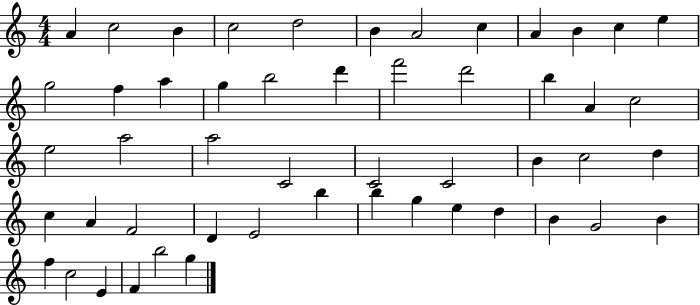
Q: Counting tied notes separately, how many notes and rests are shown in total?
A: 51